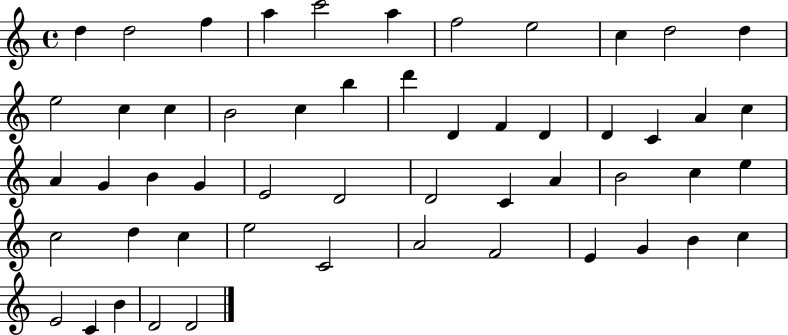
{
  \clef treble
  \time 4/4
  \defaultTimeSignature
  \key c \major
  d''4 d''2 f''4 | a''4 c'''2 a''4 | f''2 e''2 | c''4 d''2 d''4 | \break e''2 c''4 c''4 | b'2 c''4 b''4 | d'''4 d'4 f'4 d'4 | d'4 c'4 a'4 c''4 | \break a'4 g'4 b'4 g'4 | e'2 d'2 | d'2 c'4 a'4 | b'2 c''4 e''4 | \break c''2 d''4 c''4 | e''2 c'2 | a'2 f'2 | e'4 g'4 b'4 c''4 | \break e'2 c'4 b'4 | d'2 d'2 | \bar "|."
}